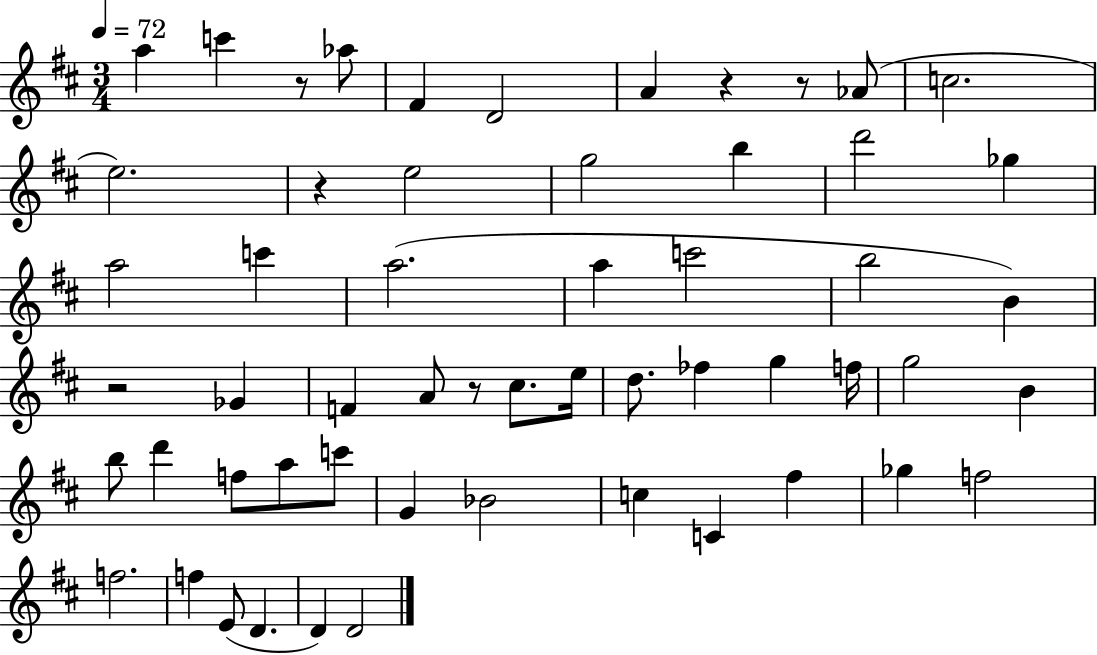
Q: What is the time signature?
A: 3/4